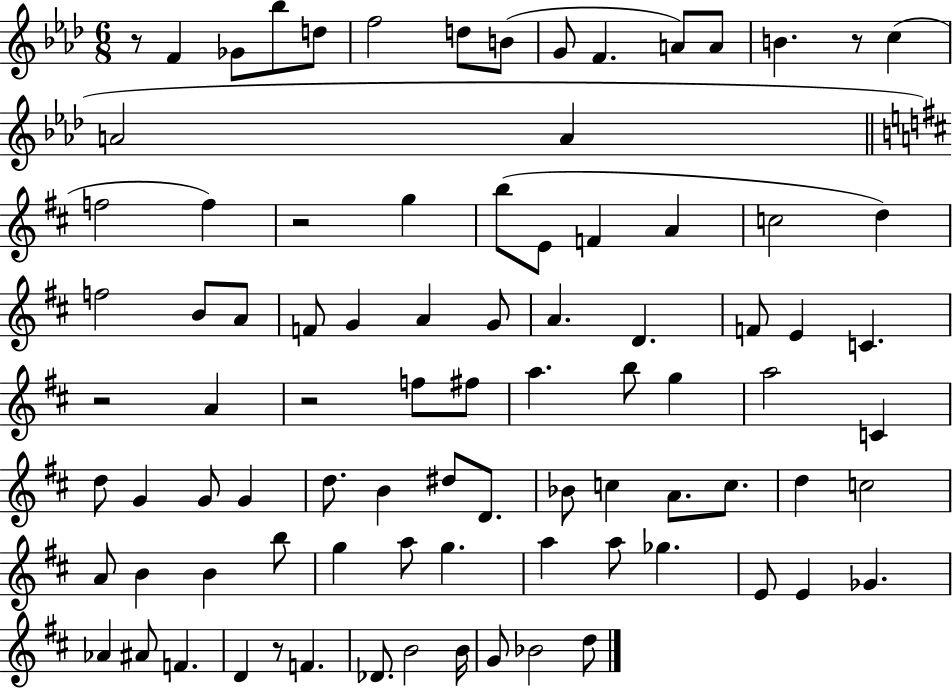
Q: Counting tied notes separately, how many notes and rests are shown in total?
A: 88